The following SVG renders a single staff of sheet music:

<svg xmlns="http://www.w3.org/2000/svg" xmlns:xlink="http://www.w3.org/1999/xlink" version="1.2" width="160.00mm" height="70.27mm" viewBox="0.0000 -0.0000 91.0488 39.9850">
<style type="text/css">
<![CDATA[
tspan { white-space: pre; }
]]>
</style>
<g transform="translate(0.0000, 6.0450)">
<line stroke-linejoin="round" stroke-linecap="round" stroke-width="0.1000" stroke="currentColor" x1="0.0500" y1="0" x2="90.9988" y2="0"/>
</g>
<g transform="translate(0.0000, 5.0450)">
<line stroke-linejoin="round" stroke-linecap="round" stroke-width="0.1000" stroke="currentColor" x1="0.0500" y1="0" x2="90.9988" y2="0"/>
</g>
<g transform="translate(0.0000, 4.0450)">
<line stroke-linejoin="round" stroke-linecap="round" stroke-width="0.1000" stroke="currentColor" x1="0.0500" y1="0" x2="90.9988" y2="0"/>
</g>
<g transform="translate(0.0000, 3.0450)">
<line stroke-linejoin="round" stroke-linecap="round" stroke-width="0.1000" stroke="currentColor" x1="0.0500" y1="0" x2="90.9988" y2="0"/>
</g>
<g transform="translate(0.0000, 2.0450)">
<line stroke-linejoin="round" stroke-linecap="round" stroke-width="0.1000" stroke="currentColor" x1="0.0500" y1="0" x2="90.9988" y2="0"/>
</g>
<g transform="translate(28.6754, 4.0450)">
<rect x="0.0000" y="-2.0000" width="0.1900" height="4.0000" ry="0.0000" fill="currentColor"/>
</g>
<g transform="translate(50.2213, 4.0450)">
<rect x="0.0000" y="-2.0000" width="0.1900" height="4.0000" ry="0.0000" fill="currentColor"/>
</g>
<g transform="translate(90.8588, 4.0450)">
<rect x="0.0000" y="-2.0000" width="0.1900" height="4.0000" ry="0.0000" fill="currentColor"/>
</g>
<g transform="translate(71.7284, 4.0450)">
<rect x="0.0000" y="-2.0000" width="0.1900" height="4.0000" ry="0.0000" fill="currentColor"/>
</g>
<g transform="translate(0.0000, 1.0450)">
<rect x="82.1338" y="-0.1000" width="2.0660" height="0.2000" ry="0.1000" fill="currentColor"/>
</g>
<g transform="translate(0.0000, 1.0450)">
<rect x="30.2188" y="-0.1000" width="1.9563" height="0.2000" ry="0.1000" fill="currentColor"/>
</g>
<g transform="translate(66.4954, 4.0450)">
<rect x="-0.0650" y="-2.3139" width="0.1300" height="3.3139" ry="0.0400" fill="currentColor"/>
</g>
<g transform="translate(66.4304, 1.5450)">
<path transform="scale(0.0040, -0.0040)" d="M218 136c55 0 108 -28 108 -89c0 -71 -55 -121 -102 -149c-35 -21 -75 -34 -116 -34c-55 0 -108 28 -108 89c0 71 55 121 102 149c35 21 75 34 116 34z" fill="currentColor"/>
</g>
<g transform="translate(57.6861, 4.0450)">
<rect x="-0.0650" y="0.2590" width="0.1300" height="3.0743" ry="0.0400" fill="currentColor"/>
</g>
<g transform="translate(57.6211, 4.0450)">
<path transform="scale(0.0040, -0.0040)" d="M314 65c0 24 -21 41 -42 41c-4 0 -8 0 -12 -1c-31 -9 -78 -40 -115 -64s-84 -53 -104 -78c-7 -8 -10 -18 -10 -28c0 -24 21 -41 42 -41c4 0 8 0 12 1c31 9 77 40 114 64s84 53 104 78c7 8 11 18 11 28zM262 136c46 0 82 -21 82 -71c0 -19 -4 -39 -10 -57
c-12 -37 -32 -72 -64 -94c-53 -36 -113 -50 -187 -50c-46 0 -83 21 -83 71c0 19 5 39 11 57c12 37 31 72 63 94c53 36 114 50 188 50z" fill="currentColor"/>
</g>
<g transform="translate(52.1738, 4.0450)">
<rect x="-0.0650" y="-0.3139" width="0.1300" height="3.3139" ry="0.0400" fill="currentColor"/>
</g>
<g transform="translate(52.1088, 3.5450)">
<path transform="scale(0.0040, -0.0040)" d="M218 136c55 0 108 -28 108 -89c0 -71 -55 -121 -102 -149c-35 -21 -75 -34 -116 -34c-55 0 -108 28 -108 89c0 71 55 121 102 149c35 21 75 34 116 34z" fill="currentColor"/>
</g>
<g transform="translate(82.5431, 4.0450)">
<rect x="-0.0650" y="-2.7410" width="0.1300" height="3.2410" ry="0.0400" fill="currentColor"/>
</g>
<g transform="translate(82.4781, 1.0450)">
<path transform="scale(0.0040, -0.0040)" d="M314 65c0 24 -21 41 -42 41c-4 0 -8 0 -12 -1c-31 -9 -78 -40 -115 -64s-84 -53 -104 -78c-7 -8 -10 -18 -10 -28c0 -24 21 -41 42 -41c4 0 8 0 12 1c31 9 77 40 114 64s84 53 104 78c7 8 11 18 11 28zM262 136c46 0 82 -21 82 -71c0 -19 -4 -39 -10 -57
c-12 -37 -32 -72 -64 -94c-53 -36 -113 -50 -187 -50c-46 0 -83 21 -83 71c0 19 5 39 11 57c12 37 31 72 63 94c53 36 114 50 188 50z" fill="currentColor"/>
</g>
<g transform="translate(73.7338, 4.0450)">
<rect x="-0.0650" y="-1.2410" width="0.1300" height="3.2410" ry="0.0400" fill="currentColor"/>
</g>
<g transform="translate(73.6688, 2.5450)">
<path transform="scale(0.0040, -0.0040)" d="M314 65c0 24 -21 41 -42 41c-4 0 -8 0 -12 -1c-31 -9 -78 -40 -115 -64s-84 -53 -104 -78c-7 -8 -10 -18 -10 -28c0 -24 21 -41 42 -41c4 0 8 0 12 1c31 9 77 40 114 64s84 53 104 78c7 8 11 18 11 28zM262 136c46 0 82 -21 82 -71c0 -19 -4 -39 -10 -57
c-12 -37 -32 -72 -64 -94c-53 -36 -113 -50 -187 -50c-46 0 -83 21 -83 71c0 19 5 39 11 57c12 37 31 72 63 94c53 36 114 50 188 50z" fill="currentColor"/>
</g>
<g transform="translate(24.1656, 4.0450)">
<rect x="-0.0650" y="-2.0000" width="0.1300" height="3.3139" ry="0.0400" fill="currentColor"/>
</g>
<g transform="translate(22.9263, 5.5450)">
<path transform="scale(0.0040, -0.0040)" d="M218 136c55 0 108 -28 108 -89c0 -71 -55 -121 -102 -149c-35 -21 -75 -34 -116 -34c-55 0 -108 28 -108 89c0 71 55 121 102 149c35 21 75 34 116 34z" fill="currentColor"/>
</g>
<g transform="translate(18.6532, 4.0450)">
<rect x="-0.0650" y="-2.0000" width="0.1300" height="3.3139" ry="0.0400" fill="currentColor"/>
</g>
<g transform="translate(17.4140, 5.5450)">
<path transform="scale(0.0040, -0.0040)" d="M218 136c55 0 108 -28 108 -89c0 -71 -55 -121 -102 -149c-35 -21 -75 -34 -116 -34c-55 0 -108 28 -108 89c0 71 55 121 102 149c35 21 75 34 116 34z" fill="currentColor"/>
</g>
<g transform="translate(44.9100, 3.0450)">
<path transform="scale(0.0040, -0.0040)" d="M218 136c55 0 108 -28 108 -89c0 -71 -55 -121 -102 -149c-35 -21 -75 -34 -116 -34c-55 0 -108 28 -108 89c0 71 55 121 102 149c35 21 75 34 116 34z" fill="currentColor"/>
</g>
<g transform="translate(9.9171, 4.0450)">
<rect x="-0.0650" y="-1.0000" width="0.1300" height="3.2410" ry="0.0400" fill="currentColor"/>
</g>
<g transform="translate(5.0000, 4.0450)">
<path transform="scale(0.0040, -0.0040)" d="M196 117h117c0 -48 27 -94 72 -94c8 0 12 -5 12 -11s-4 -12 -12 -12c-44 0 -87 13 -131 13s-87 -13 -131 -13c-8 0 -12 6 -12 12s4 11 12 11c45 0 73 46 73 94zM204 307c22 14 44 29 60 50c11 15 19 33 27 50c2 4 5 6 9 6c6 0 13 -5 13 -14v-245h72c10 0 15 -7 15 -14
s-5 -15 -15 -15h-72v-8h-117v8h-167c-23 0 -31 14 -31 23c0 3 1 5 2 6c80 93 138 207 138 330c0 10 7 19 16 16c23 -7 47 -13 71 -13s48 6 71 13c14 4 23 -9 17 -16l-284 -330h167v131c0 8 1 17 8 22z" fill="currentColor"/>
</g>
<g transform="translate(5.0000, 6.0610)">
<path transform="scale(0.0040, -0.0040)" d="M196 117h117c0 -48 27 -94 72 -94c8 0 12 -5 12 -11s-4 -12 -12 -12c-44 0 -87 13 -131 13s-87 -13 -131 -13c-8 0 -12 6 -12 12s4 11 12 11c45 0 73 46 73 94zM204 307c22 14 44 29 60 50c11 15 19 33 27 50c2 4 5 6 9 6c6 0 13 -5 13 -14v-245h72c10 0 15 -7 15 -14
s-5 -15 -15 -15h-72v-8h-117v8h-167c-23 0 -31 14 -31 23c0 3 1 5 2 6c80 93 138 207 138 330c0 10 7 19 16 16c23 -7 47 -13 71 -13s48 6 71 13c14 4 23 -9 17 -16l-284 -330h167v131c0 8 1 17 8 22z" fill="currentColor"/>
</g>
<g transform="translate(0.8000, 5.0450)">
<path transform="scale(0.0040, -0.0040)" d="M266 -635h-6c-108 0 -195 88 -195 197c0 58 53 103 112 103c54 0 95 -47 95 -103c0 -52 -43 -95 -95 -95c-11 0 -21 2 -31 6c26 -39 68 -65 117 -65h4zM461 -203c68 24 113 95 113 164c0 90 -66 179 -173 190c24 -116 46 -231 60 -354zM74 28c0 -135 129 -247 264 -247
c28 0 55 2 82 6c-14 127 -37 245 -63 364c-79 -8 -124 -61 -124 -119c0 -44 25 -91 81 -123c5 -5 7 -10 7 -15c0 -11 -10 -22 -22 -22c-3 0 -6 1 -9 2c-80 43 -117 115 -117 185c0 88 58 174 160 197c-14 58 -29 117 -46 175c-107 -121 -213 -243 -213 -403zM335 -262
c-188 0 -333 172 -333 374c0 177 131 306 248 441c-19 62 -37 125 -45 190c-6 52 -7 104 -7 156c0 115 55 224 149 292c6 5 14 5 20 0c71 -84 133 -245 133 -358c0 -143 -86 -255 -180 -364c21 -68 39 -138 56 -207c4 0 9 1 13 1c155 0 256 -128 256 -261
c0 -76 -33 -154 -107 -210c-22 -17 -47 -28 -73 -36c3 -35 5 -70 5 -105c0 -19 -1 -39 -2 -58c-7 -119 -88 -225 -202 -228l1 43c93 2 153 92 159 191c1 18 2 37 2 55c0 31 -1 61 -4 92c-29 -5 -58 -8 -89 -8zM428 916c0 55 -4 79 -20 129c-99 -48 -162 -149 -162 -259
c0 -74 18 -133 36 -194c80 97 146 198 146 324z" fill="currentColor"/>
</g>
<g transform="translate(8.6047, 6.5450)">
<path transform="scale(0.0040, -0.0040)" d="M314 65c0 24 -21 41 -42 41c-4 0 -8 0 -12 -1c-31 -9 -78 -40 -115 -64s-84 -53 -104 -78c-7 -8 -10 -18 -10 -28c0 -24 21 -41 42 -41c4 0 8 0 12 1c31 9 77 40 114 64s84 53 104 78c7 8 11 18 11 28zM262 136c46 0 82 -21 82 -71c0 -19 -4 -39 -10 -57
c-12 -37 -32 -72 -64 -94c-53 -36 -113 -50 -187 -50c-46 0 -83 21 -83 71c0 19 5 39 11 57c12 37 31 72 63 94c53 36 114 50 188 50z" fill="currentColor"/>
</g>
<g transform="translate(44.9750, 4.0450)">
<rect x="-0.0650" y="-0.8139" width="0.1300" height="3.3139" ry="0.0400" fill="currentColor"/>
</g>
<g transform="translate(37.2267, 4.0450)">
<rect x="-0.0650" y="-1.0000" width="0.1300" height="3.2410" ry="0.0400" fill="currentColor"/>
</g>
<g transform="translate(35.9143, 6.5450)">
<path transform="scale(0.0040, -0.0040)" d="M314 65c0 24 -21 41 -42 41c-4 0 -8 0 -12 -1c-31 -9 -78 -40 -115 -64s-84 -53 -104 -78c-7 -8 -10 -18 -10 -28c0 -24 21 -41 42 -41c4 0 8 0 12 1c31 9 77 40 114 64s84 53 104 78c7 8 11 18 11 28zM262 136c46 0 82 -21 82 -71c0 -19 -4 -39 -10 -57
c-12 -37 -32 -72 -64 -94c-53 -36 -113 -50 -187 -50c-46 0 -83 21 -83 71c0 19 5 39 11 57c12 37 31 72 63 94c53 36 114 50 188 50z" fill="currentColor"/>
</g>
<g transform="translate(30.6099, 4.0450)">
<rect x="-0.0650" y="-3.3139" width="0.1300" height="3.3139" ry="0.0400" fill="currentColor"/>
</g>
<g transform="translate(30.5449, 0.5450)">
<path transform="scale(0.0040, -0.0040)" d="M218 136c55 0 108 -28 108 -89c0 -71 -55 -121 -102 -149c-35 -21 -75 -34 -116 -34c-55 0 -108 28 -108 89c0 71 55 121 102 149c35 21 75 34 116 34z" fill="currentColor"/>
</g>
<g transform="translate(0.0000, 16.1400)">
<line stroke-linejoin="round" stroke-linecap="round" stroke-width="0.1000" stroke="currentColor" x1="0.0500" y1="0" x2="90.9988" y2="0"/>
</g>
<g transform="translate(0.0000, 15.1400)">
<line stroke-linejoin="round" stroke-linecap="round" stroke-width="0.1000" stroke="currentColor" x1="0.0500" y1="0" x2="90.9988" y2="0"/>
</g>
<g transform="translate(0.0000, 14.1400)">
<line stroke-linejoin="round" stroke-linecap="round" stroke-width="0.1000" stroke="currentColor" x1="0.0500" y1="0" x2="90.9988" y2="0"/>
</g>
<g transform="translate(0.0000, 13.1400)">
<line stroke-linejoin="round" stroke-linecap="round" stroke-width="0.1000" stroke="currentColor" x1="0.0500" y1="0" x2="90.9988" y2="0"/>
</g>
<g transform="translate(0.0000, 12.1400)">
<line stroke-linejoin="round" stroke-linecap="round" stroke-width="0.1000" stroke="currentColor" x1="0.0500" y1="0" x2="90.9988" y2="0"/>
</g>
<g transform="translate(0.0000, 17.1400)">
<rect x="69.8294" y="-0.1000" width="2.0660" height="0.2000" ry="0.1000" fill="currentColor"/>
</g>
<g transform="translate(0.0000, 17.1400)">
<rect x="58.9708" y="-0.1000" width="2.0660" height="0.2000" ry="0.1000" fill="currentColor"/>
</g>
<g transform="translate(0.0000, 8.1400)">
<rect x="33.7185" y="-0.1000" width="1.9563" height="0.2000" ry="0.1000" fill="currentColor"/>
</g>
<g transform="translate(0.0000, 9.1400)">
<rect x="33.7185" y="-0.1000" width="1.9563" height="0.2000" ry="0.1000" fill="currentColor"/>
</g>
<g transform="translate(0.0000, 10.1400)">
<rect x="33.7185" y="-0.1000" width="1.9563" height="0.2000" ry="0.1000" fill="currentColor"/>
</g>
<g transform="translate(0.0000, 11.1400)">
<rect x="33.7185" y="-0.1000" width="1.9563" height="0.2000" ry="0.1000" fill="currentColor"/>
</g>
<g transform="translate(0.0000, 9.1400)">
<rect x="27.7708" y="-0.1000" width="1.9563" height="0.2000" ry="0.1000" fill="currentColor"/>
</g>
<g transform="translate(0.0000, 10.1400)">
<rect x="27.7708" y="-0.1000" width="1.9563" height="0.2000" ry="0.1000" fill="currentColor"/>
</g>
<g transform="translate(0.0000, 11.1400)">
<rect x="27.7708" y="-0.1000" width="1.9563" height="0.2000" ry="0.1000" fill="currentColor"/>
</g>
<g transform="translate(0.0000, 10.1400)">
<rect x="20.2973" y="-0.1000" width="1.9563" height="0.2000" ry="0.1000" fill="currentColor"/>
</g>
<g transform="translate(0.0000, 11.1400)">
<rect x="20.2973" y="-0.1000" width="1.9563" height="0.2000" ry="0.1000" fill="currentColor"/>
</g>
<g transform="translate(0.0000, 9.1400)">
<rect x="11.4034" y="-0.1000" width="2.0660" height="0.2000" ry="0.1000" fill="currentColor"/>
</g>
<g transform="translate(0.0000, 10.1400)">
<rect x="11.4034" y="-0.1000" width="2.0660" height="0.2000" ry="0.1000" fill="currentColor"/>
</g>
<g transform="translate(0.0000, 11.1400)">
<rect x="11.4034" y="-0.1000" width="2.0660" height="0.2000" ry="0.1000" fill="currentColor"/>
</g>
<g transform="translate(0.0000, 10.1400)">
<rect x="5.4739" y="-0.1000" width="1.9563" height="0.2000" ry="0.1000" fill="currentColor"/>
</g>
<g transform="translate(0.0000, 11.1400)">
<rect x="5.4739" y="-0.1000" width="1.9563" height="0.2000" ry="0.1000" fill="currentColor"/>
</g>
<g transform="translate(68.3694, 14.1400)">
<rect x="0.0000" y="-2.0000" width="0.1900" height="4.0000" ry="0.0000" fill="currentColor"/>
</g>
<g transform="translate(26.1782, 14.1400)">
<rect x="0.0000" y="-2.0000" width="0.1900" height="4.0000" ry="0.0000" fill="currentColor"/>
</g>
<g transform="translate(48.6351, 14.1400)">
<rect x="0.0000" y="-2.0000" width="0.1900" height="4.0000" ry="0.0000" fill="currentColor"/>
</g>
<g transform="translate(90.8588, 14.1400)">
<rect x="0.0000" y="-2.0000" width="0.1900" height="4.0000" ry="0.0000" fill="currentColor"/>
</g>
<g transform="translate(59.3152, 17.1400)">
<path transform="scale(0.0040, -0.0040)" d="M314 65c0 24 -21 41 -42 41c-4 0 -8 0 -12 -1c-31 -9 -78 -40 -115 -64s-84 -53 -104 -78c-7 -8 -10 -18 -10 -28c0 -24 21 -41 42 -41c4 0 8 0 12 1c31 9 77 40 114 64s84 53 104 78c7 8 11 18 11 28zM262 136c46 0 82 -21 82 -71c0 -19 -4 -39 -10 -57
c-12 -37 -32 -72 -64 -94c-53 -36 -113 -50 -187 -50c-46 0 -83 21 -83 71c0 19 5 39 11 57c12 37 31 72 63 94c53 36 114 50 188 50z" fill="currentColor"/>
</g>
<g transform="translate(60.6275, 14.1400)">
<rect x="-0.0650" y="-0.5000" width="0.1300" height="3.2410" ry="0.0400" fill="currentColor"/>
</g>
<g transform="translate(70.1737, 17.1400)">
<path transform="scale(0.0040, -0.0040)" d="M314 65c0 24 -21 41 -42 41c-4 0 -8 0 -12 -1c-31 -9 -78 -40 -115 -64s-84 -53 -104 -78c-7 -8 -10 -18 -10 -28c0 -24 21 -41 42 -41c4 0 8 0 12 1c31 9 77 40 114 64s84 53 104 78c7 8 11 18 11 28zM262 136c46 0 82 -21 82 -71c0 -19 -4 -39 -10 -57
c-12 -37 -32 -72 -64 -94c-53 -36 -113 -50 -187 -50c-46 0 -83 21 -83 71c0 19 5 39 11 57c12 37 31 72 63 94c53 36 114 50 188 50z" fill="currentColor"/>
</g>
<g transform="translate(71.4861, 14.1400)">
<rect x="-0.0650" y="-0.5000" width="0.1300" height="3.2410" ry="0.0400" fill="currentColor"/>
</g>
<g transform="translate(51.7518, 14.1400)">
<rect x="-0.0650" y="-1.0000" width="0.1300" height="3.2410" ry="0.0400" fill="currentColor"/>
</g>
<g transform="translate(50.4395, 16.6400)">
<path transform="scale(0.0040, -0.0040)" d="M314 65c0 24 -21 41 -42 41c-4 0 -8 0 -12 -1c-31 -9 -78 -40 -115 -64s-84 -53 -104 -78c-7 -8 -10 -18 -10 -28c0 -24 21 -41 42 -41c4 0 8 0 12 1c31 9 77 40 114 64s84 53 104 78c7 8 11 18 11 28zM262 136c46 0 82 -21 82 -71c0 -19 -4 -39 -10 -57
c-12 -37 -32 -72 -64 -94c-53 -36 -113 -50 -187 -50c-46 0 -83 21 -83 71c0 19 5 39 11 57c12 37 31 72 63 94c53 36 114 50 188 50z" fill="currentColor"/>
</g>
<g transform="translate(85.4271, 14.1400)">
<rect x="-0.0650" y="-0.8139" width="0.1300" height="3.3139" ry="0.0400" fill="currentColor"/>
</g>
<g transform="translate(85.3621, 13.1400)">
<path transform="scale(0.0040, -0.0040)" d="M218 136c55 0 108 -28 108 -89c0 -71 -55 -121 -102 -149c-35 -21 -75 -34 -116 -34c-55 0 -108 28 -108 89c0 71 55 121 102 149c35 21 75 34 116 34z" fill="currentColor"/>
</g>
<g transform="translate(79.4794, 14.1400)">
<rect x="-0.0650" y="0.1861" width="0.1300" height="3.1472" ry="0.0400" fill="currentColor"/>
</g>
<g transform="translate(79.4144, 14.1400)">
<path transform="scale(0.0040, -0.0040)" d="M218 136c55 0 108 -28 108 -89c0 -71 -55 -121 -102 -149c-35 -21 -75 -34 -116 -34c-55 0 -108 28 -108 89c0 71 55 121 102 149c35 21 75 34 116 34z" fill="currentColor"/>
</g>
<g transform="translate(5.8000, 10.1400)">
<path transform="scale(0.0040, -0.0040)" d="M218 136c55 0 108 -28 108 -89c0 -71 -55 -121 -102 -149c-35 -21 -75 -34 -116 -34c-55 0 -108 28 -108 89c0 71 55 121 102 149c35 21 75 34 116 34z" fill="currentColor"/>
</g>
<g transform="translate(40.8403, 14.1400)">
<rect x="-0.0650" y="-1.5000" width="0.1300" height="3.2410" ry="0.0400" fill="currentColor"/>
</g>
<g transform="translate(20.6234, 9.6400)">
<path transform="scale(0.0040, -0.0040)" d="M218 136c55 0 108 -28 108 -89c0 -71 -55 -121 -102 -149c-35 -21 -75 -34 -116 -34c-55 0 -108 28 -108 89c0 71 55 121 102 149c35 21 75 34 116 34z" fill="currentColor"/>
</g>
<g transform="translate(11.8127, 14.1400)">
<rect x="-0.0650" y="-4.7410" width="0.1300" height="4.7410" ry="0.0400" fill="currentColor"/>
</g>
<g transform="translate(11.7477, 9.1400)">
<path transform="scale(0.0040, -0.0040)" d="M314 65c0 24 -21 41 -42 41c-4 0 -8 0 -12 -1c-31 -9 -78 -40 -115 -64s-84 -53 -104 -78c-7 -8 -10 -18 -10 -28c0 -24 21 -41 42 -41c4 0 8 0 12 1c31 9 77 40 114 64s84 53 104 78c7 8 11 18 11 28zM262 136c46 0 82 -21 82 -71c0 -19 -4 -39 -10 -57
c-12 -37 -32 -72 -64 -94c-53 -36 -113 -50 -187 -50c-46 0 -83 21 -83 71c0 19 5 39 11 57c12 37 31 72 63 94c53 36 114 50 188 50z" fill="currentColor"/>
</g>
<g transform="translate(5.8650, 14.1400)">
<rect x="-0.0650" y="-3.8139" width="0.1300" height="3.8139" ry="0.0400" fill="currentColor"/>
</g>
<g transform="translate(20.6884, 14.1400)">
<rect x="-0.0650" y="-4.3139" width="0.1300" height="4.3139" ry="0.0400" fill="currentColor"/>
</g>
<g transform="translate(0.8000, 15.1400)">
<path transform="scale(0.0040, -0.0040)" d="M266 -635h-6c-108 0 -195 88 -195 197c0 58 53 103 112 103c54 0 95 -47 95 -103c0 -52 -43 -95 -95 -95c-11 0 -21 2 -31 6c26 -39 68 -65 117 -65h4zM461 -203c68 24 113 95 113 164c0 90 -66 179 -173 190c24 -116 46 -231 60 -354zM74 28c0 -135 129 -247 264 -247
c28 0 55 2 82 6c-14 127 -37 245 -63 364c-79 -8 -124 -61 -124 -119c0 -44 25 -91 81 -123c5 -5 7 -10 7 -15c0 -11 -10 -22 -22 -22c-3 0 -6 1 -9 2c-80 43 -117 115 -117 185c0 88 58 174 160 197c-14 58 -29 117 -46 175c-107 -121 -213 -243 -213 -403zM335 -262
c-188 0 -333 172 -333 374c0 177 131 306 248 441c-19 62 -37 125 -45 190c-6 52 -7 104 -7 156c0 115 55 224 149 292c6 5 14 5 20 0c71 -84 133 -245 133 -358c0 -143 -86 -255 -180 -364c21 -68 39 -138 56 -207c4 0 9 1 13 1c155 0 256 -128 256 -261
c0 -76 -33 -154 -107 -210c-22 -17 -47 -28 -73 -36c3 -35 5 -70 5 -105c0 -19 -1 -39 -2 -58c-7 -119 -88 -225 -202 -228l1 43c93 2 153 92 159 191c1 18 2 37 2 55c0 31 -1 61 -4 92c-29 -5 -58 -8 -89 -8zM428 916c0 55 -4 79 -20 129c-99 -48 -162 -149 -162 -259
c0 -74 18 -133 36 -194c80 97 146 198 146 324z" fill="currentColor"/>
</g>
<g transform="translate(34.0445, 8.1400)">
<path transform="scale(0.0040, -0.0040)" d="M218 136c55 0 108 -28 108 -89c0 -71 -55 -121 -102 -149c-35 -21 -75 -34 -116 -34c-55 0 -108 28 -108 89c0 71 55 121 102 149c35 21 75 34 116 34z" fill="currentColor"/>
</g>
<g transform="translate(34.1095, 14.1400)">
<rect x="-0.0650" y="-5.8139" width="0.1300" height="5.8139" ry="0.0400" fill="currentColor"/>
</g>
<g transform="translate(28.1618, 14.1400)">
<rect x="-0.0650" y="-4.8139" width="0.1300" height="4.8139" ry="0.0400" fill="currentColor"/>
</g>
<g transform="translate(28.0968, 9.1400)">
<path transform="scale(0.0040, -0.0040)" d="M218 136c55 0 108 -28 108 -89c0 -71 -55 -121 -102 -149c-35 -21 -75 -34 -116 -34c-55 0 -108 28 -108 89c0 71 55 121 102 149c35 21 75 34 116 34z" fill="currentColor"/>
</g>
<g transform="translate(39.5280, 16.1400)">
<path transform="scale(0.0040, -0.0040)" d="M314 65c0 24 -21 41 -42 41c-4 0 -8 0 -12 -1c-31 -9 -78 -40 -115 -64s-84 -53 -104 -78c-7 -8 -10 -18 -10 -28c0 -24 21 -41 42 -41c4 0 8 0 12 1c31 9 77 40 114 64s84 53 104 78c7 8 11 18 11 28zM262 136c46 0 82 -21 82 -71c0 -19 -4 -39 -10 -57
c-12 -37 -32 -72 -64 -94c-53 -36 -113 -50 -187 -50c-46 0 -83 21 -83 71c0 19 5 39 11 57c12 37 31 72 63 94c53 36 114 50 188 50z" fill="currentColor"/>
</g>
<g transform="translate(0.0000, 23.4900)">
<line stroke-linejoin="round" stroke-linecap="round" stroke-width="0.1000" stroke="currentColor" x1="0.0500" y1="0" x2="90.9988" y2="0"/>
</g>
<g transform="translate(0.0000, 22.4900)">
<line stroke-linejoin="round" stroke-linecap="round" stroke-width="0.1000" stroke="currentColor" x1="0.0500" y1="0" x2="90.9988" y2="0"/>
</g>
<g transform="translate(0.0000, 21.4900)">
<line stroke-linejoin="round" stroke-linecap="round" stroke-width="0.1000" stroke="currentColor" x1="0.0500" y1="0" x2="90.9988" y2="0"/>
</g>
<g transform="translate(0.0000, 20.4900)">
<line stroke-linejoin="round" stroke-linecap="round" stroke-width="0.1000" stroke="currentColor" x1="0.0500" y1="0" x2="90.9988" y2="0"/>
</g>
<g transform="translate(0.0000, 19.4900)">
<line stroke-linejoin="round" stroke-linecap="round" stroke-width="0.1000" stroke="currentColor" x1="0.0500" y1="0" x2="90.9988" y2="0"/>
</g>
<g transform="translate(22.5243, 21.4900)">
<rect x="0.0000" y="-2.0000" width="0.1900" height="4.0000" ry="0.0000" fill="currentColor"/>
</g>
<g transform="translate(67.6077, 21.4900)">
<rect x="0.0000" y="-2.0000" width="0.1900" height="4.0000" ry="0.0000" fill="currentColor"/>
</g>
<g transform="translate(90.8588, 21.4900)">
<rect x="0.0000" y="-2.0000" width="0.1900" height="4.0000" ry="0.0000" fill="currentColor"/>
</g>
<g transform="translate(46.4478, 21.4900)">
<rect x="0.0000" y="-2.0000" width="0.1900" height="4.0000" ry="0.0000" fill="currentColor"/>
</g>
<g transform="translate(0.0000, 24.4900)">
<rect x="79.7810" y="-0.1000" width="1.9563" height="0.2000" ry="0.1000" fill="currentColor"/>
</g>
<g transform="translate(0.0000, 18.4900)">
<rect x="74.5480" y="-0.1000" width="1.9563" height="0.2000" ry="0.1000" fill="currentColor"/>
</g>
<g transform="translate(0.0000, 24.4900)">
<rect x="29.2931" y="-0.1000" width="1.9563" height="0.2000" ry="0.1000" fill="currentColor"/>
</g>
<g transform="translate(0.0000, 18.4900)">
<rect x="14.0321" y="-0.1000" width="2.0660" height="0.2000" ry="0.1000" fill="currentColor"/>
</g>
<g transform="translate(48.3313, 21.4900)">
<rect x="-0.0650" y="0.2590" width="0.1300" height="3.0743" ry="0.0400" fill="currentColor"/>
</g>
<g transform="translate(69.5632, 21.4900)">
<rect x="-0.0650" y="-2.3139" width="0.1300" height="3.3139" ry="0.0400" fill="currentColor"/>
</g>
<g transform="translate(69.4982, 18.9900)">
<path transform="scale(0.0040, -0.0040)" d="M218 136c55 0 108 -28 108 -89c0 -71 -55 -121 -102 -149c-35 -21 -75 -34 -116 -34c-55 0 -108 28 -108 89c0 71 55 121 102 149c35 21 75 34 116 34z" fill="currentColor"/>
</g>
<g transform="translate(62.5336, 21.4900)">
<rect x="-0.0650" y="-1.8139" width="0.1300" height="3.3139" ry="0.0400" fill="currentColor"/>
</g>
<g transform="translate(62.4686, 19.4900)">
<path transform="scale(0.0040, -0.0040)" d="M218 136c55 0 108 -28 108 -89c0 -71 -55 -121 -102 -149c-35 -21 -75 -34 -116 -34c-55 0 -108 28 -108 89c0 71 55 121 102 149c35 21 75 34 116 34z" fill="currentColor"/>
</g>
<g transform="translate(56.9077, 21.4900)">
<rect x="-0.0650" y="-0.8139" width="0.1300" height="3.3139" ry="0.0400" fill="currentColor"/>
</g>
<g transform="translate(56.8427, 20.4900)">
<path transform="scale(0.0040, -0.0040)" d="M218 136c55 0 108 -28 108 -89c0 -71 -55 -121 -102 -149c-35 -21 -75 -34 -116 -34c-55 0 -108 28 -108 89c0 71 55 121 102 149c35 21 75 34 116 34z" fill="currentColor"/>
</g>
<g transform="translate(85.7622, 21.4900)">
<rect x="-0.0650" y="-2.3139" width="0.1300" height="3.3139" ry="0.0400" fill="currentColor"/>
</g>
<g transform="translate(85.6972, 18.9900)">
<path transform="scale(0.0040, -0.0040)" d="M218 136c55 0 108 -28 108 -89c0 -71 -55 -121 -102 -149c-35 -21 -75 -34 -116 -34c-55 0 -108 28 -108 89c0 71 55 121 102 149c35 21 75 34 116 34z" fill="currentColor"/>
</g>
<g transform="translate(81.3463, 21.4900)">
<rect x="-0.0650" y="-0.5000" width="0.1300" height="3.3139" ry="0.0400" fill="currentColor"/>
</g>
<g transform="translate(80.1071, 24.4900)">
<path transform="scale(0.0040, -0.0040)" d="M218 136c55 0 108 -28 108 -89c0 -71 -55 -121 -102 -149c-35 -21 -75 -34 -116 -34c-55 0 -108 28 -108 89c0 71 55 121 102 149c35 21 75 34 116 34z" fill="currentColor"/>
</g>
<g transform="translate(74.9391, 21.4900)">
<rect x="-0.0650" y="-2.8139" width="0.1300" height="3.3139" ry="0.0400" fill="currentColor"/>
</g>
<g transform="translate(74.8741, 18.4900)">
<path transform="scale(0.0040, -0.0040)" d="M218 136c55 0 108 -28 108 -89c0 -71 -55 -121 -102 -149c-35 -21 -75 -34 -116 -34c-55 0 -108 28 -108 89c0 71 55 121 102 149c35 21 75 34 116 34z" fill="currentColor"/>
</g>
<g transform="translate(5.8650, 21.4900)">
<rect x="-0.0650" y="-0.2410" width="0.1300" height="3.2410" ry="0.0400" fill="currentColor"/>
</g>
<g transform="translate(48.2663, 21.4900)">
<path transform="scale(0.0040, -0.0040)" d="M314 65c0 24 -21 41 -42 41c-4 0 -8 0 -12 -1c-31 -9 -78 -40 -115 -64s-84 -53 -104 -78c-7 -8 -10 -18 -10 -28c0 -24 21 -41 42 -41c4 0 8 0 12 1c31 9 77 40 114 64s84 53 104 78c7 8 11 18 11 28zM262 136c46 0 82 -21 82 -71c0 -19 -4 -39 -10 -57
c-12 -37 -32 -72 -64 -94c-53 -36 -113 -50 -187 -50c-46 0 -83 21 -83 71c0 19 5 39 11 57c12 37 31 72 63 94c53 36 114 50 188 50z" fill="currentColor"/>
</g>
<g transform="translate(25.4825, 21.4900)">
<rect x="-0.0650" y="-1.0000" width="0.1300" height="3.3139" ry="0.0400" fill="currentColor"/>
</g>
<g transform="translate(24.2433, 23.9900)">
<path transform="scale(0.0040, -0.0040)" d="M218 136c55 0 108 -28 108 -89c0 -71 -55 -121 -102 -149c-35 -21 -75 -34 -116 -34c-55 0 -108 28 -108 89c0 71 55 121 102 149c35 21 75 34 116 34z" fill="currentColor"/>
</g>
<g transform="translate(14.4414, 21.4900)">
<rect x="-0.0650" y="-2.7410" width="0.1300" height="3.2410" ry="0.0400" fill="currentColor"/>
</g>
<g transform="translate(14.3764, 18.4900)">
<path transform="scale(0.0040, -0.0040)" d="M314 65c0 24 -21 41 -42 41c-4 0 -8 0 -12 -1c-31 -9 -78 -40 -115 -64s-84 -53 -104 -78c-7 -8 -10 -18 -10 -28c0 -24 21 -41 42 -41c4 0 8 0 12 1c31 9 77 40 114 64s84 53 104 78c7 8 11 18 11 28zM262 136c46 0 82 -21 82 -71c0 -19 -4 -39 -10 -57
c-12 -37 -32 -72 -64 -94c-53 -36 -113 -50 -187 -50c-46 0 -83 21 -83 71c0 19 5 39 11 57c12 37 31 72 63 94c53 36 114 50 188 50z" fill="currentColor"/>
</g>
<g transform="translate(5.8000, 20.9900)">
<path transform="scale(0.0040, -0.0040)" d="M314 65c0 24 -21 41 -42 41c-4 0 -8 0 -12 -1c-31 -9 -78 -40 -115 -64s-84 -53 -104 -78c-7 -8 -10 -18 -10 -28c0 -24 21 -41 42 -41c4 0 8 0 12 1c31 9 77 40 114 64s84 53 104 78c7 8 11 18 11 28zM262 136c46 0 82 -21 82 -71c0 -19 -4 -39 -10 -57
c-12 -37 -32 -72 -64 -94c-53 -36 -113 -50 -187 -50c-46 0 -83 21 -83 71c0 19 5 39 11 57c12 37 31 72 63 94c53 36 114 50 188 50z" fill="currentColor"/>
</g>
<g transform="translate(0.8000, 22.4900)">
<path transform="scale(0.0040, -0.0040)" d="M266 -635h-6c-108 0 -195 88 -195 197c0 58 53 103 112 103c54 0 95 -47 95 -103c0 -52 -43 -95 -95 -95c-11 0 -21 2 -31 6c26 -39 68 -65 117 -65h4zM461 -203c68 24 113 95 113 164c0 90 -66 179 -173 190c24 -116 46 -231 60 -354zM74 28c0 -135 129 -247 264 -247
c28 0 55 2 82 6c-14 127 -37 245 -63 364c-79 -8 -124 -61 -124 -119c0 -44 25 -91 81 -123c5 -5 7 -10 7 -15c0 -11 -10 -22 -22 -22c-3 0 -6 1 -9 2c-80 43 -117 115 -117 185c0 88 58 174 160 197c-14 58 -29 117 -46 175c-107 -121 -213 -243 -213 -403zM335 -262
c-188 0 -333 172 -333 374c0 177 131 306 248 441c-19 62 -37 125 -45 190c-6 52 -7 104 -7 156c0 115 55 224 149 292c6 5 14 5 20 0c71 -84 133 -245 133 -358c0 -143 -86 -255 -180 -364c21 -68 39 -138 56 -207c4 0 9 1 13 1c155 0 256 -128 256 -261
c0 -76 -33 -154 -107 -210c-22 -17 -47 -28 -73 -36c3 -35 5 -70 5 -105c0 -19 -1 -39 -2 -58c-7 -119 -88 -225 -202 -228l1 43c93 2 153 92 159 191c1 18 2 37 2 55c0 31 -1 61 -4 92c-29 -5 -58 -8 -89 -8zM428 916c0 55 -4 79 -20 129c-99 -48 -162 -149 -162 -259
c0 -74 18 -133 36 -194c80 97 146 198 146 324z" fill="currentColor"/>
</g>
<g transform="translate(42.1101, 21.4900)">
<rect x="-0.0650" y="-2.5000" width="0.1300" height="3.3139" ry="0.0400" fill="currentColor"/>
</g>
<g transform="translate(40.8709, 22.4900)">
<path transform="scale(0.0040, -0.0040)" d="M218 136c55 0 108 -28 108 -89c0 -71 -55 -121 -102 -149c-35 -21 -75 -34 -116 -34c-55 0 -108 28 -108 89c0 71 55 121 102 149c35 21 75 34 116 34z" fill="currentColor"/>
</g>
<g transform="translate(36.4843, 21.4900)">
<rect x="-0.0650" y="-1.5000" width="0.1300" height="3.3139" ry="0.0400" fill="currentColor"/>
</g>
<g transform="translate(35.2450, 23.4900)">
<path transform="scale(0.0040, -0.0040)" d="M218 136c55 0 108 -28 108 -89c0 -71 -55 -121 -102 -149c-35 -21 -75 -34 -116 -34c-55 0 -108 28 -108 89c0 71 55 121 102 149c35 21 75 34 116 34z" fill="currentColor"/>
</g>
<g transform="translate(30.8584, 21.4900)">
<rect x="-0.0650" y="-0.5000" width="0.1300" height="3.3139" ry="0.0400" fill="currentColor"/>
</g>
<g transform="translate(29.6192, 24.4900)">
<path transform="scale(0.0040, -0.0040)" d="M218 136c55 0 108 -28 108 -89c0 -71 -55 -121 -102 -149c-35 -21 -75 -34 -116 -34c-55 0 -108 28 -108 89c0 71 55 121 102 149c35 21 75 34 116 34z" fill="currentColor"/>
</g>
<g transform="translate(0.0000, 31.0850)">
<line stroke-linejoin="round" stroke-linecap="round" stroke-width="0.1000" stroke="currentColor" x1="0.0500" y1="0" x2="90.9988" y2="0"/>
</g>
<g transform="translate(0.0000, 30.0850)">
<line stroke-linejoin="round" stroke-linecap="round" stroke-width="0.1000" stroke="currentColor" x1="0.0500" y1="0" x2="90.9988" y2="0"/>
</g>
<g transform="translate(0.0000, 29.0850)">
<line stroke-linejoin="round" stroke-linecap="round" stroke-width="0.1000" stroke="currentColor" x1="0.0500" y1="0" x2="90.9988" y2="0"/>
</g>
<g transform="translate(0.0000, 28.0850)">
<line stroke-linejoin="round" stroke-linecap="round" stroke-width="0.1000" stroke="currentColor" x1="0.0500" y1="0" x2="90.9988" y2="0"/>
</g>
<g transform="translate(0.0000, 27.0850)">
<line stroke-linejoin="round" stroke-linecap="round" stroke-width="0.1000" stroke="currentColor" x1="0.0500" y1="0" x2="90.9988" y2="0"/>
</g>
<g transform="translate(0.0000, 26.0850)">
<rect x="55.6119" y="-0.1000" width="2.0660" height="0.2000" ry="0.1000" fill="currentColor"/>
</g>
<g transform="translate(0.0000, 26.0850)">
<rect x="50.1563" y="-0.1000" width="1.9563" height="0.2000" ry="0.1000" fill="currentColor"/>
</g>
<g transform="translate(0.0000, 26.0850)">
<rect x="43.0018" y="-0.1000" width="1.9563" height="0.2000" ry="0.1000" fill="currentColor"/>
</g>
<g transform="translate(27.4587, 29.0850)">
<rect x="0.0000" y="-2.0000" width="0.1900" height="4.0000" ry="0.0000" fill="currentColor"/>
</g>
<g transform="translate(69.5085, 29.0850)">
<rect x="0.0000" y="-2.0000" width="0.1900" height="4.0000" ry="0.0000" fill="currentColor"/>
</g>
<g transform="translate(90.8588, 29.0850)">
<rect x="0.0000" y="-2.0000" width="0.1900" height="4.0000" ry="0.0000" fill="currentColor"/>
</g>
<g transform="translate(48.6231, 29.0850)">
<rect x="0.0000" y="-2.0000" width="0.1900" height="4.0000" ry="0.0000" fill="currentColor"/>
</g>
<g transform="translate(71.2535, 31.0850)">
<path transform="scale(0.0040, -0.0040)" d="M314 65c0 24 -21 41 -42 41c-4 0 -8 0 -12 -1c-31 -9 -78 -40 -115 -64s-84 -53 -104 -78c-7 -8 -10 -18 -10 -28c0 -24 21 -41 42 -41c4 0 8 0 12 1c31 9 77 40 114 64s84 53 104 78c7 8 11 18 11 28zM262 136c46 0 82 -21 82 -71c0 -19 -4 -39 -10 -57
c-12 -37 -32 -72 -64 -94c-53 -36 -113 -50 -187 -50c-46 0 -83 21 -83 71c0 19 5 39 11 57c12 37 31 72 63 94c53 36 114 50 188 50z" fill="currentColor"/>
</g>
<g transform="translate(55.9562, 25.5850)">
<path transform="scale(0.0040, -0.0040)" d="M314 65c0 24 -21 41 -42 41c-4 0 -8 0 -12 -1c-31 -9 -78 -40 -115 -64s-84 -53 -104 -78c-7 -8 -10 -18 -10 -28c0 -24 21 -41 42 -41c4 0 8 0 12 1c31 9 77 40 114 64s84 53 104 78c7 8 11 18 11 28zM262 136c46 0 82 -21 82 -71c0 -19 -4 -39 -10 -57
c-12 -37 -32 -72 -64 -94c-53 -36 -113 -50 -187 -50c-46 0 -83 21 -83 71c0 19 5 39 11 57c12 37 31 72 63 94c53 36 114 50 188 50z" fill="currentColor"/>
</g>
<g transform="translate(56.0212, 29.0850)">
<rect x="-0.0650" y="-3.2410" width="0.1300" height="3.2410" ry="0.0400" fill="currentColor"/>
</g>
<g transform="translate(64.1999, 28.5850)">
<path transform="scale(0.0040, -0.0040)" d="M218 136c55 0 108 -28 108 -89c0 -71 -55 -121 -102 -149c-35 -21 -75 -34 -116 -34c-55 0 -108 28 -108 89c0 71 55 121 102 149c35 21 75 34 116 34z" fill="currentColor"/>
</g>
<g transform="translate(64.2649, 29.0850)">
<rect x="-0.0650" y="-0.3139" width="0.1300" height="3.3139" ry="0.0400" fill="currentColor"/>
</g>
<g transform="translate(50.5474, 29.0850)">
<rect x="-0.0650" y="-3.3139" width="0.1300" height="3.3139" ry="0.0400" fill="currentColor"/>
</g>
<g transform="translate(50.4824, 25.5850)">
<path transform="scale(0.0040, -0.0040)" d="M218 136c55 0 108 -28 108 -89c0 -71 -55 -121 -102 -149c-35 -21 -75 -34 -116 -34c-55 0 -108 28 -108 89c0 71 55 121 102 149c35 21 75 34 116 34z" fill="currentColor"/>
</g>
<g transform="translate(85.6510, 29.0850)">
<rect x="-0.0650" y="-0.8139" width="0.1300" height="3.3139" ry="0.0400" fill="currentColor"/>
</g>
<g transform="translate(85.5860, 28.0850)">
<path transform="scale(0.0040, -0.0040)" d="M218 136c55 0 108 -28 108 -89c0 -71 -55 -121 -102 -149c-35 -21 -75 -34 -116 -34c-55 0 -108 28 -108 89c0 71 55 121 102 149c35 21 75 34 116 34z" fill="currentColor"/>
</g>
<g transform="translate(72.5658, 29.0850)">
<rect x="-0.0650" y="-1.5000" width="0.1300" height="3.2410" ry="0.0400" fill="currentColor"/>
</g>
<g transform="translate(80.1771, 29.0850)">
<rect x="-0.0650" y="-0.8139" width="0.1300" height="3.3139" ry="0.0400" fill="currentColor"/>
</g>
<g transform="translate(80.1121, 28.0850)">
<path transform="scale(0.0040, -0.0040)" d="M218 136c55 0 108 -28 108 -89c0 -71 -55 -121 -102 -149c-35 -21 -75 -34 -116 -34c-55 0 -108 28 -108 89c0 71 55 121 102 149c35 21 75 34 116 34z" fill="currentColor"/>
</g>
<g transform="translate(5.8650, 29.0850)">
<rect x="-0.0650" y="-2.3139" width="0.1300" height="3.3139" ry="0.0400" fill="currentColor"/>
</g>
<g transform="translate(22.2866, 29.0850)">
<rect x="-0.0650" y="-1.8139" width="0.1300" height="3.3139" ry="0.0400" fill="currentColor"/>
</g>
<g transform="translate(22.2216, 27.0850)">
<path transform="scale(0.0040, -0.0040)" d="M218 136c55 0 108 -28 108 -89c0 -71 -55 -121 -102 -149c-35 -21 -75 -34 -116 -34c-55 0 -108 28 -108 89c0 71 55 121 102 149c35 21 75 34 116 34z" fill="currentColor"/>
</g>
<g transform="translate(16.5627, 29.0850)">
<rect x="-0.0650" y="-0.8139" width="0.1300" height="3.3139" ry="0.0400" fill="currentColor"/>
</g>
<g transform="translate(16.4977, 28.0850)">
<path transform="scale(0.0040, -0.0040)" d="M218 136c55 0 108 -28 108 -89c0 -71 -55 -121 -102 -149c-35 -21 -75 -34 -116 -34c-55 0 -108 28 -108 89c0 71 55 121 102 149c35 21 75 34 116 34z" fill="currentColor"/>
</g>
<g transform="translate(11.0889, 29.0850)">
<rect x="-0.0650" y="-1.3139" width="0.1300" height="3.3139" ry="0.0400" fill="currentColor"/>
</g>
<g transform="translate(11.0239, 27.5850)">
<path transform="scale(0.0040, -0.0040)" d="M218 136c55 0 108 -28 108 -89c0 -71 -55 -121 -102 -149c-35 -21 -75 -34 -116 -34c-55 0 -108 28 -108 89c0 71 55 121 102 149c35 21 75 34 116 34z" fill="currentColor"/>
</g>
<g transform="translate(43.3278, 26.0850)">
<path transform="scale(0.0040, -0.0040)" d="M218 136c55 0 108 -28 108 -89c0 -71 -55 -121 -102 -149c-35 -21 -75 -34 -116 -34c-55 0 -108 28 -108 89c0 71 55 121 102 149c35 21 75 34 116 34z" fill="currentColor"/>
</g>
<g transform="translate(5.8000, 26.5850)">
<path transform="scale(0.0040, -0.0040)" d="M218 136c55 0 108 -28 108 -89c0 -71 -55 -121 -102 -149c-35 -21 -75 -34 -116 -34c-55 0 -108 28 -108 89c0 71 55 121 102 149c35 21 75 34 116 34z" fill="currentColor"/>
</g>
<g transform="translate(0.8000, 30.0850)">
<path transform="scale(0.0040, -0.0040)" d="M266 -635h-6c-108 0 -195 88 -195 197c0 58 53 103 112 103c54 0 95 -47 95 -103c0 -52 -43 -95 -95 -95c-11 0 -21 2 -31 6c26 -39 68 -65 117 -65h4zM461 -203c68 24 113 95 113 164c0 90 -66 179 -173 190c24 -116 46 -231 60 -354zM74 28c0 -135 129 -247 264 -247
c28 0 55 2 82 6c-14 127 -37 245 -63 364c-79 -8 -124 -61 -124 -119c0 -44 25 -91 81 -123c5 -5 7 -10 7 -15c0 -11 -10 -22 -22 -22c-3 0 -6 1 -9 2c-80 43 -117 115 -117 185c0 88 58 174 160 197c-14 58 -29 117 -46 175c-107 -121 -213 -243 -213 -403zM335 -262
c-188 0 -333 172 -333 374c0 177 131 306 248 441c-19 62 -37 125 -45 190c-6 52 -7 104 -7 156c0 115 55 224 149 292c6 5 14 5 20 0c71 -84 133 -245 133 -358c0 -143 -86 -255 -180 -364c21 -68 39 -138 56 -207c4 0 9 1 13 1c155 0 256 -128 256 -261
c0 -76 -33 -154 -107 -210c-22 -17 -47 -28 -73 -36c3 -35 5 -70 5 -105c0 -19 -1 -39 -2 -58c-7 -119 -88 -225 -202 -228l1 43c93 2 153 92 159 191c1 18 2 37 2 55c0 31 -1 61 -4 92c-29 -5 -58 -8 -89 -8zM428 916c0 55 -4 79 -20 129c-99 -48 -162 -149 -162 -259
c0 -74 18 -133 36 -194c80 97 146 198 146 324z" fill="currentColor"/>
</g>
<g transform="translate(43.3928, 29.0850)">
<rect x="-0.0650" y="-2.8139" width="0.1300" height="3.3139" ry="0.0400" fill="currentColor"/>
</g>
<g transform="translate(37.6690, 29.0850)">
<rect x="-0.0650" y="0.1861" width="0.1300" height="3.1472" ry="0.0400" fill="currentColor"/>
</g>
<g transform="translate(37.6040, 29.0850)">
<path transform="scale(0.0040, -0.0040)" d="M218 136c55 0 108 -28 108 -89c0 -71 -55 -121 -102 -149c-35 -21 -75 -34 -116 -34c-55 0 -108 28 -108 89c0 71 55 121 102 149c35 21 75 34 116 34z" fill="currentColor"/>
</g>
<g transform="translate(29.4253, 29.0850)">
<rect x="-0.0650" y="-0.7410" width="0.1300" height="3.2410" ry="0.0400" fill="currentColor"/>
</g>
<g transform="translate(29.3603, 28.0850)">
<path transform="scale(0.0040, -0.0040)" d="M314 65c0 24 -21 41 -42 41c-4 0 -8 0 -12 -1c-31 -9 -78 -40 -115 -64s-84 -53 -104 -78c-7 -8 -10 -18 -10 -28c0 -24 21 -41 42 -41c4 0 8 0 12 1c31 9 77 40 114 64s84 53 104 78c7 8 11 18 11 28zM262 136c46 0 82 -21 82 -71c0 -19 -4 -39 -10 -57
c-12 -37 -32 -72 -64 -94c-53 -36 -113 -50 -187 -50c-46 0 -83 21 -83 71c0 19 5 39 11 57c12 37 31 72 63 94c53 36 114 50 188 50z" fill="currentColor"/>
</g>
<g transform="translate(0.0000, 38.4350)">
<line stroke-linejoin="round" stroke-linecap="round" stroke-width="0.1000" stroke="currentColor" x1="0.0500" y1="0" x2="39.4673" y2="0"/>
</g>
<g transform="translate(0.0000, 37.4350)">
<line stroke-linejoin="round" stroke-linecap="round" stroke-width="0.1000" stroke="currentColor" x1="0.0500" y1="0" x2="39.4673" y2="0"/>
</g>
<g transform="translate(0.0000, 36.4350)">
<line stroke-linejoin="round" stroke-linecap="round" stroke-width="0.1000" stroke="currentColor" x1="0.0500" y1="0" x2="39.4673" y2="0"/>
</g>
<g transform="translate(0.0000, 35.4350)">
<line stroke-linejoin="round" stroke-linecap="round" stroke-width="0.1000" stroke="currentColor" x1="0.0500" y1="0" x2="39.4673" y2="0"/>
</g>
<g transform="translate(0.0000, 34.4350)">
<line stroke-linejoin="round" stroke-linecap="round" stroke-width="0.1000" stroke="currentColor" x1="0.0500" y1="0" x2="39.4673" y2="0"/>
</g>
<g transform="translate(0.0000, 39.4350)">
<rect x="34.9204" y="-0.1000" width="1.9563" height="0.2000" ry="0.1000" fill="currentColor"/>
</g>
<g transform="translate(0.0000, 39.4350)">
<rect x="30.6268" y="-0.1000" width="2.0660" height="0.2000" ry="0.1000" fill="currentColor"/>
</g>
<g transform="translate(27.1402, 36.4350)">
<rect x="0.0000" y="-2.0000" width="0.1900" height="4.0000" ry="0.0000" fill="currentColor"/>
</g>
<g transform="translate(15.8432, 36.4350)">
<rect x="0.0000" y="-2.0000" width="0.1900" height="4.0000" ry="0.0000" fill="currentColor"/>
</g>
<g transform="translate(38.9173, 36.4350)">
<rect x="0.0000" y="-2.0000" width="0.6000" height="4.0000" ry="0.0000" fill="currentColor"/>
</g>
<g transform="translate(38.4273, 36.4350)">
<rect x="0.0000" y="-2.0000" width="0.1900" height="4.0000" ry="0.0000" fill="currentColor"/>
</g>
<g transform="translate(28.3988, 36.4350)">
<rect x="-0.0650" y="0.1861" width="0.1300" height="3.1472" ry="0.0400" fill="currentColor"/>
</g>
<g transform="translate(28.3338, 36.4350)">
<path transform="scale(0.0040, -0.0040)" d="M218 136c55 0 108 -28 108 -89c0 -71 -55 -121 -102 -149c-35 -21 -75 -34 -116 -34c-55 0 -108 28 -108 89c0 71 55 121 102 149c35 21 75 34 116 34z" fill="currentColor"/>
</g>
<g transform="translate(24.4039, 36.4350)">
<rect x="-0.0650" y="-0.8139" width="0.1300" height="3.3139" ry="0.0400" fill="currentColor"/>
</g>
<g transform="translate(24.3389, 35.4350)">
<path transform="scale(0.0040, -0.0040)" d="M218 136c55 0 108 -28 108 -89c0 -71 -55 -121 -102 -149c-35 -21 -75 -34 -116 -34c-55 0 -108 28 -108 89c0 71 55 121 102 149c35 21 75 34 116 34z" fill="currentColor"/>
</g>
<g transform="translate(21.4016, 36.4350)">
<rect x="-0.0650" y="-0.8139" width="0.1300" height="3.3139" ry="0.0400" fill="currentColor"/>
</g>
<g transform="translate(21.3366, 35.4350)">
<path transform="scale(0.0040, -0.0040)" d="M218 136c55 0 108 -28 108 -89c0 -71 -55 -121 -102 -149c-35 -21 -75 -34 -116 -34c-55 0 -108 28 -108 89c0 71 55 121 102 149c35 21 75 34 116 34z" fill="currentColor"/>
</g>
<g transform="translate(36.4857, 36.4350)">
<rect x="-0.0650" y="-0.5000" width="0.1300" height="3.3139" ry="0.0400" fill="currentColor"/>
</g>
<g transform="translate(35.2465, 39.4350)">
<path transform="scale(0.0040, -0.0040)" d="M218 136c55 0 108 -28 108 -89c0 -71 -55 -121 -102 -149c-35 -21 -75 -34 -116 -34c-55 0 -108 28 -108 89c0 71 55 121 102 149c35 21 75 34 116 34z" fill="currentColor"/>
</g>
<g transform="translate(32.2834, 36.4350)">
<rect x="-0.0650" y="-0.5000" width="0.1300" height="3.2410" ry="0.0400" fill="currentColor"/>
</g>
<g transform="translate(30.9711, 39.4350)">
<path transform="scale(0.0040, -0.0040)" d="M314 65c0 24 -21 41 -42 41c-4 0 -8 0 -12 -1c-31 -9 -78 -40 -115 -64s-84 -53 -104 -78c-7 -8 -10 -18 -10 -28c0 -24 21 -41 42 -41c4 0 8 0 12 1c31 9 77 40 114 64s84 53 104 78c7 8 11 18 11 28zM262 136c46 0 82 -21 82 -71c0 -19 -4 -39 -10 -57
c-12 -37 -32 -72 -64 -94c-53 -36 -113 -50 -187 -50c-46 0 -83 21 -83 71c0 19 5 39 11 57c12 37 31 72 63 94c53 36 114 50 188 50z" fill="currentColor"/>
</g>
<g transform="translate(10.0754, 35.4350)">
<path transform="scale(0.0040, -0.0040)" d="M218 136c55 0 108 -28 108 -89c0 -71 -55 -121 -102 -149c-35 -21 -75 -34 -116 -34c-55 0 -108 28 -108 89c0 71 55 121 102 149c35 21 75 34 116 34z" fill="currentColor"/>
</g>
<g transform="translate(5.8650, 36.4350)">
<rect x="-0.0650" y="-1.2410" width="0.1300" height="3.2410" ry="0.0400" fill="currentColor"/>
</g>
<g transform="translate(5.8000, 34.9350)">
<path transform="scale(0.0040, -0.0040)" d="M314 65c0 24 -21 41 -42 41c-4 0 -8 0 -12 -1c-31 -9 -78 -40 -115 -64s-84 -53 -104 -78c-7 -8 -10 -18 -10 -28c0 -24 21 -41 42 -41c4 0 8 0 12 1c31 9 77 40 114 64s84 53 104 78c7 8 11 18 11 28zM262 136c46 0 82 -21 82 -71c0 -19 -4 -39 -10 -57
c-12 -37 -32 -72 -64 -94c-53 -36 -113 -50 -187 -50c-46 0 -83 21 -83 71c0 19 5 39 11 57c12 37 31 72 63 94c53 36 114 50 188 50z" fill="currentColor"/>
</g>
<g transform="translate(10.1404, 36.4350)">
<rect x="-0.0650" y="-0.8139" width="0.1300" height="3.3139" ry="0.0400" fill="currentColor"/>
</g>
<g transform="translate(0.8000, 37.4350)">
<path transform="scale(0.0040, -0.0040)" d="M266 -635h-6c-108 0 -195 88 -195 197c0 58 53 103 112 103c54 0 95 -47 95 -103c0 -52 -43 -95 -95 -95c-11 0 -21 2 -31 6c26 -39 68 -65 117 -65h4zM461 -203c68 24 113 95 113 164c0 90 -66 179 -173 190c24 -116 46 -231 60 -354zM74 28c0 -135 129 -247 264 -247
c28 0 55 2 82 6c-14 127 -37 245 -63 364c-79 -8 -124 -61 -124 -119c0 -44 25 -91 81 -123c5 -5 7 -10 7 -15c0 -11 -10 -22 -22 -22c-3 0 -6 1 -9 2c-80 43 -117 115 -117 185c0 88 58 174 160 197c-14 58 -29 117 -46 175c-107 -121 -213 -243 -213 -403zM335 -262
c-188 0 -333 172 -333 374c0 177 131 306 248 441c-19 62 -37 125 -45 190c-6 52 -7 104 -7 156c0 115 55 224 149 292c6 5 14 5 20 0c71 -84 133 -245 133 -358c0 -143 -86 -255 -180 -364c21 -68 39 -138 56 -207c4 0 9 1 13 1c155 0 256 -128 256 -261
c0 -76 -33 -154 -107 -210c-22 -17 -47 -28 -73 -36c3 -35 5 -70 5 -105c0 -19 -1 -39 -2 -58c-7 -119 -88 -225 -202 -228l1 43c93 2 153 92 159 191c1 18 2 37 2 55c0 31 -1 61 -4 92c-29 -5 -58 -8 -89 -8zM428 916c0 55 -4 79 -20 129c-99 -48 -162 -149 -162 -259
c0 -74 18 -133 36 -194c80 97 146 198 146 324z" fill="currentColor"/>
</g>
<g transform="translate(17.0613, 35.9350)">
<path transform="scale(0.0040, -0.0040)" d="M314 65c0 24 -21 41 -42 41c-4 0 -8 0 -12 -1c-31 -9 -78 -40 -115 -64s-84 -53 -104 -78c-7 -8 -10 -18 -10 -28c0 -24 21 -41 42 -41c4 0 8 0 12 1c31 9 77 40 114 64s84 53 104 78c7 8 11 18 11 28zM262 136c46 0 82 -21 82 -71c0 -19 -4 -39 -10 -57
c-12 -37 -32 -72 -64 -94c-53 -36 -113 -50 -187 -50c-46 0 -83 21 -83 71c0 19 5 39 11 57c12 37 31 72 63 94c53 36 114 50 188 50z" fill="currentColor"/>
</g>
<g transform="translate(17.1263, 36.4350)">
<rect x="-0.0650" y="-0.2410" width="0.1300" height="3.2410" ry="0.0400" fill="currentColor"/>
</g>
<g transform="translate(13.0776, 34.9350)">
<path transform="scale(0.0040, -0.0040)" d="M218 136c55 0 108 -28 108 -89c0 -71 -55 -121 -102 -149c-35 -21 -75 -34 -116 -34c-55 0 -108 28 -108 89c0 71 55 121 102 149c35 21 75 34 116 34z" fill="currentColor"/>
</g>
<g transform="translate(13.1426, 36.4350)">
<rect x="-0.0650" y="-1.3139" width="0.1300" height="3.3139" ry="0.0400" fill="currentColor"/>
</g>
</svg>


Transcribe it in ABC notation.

X:1
T:
M:4/4
L:1/8
K:C
D4 F2 F2 | b2 D4 d2 | c2 B4 g2 | e4 a4 |
c'2 e'4 d'2 | e'2 g'2 E4 | D4 C4 | C4 B2 d2 |
c4 a4 | D2 C2 E2 G2 | B4 d2 f2 | g2 a2 C2 g2 |
g2 e2 d2 f2 | d4 B2 a2 | b2 b4 c2 | E4 d2 d2 |
e4 d2 e2 | c4 d2 d2 | B2 C4 C2 |]